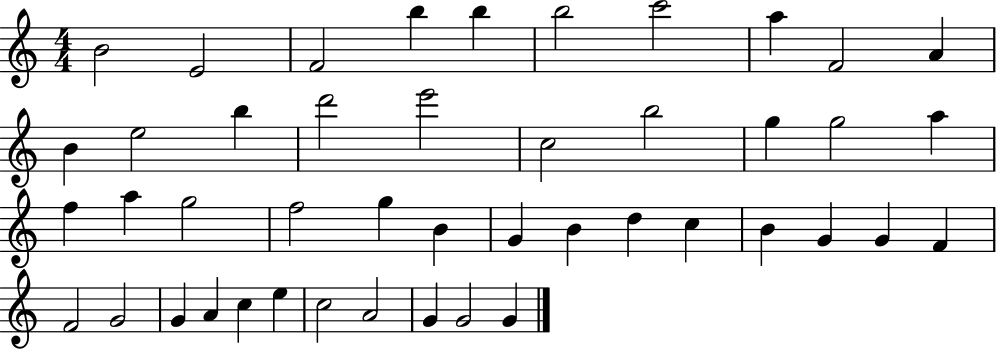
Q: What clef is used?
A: treble